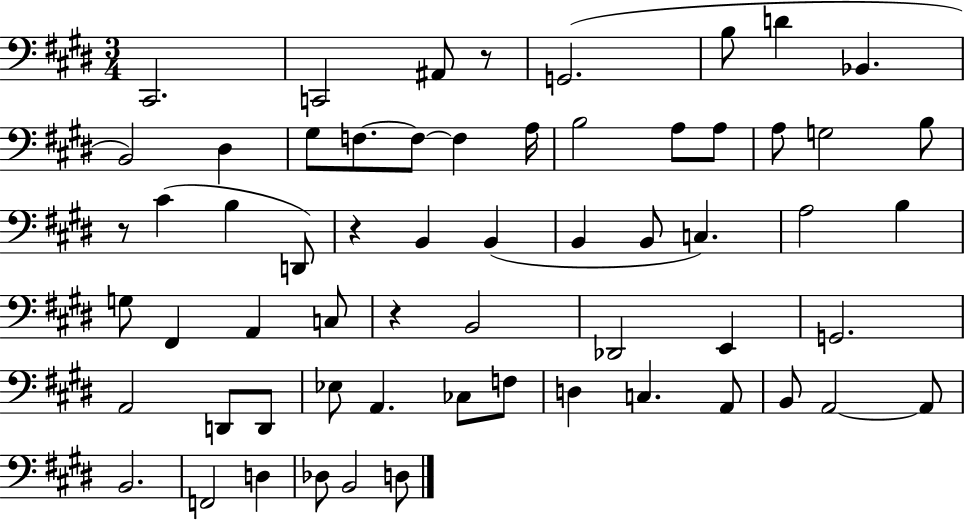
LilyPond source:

{
  \clef bass
  \numericTimeSignature
  \time 3/4
  \key e \major
  cis,2. | c,2 ais,8 r8 | g,2.( | b8 d'4 bes,4. | \break b,2) dis4 | gis8 f8.~ f8~ f4 a16 | b2 a8 a8 | a8 g2 b8 | \break r8 cis'4( b4 d,8) | r4 b,4 b,4( | b,4 b,8 c4.) | a2 b4 | \break g8 fis,4 a,4 c8 | r4 b,2 | des,2 e,4 | g,2. | \break a,2 d,8 d,8 | ees8 a,4. ces8 f8 | d4 c4. a,8 | b,8 a,2~ a,8 | \break b,2. | f,2 d4 | des8 b,2 d8 | \bar "|."
}